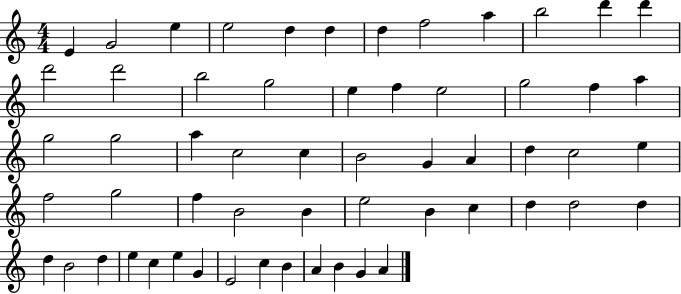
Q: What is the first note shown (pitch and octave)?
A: E4